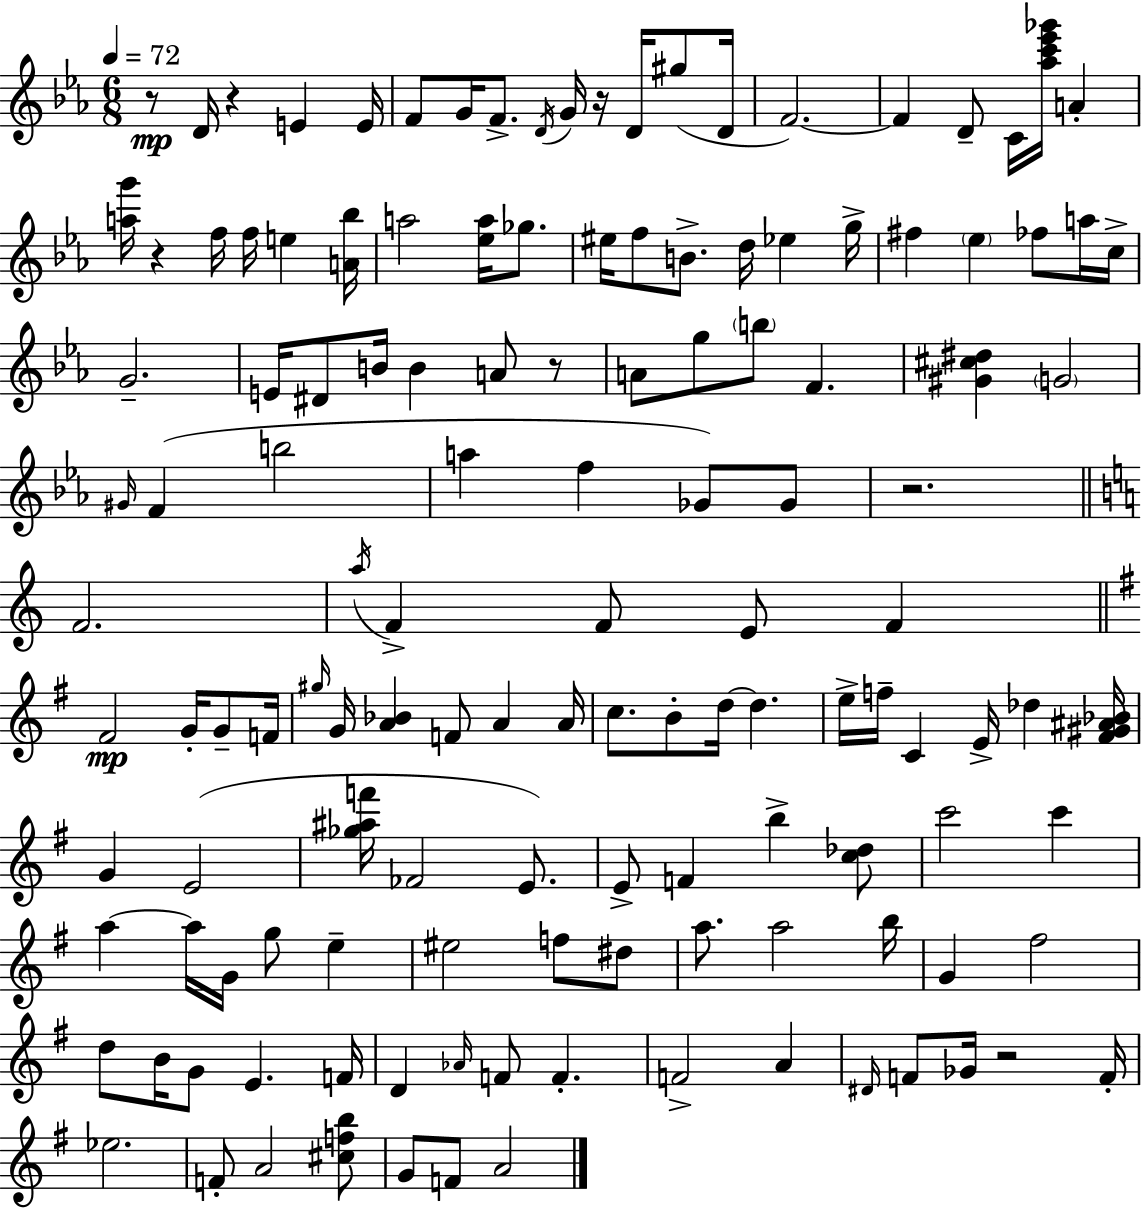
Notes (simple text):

R/e D4/s R/q E4/q E4/s F4/e G4/s F4/e. {D4/s} G4/s R/s D4/s G#5/e D4/s F4/h. F4/q D4/e C4/s [Ab5,C6,Eb6,Gb6]/s A4/q [A5,G6]/s R/q F5/s F5/s E5/q [A4,Bb5]/s A5/h [Eb5,A5]/s Gb5/e. E#5/s F5/e B4/e. D5/s Eb5/q G5/s F#5/q Eb5/q Fb5/e A5/s C5/s G4/h. E4/s D#4/e B4/s B4/q A4/e R/e A4/e G5/e B5/e F4/q. [G#4,C#5,D#5]/q G4/h {G#4/s} F4/q B5/h A5/q F5/q Gb4/e Gb4/e R/h. F4/h. {A5/s} F4/q F4/e E4/e F4/q F#4/h G4/s G4/e F4/s {G#5/s} G4/s [A4,Bb4]/q F4/e A4/q A4/s C5/e. B4/e D5/s D5/q. E5/s F5/s C4/q E4/s Db5/q [F#4,G#4,A#4,Bb4]/s G4/q E4/h [Gb5,A#5,F6]/s Fb4/h E4/e. E4/e F4/q B5/q [C5,Db5]/e C6/h C6/q A5/q A5/s G4/s G5/e E5/q E#5/h F5/e D#5/e A5/e. A5/h B5/s G4/q F#5/h D5/e B4/s G4/e E4/q. F4/s D4/q {Ab4/s} F4/e F4/q. F4/h A4/q {D#4/s} F4/e Gb4/s R/h F4/s Eb5/h. F4/e A4/h [C#5,F5,B5]/e G4/e F4/e A4/h